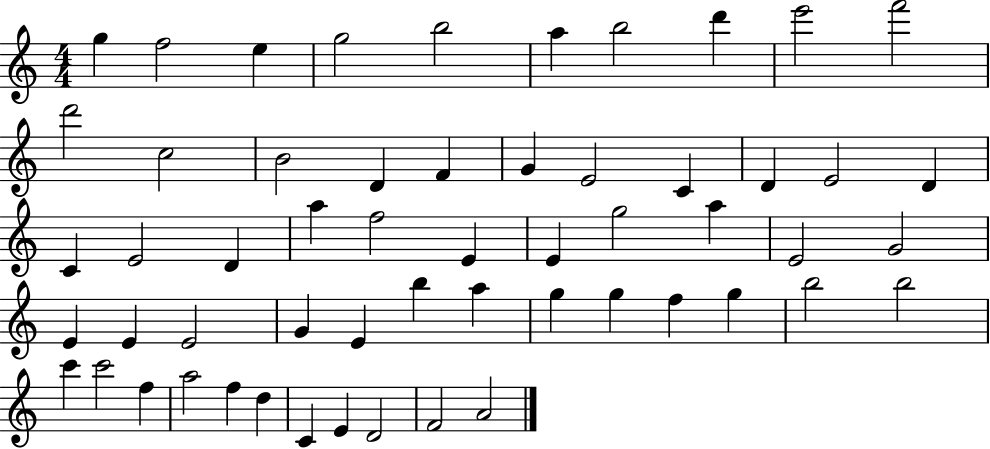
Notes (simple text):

G5/q F5/h E5/q G5/h B5/h A5/q B5/h D6/q E6/h F6/h D6/h C5/h B4/h D4/q F4/q G4/q E4/h C4/q D4/q E4/h D4/q C4/q E4/h D4/q A5/q F5/h E4/q E4/q G5/h A5/q E4/h G4/h E4/q E4/q E4/h G4/q E4/q B5/q A5/q G5/q G5/q F5/q G5/q B5/h B5/h C6/q C6/h F5/q A5/h F5/q D5/q C4/q E4/q D4/h F4/h A4/h